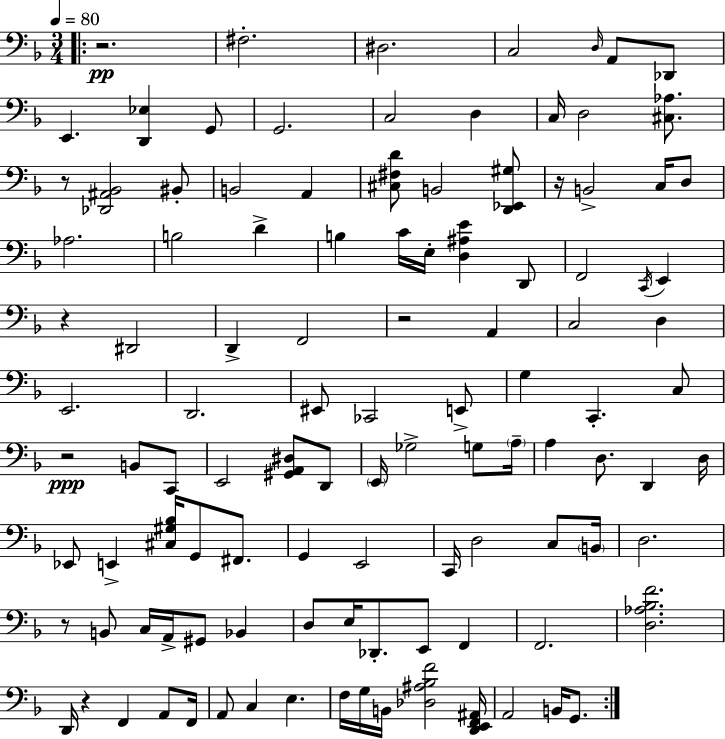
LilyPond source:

{
  \clef bass
  \numericTimeSignature
  \time 3/4
  \key d \minor
  \tempo 4 = 80
  \repeat volta 2 { \bar ".|:" r2.\pp | fis2.-. | dis2. | c2 \grace { d16 } a,8 des,8 | \break e,4. <d, ees>4 g,8 | g,2. | c2 d4 | c16 d2 <cis aes>8. | \break r8 <des, ais, bes,>2 bis,8-. | b,2 a,4 | <cis fis d'>8 b,2 <d, ees, gis>8 | r16 b,2-> c16 d8 | \break aes2. | b2 d'4-> | b4 c'16 e16-. <d ais e'>4 d,8 | f,2 \acciaccatura { c,16 } e,4 | \break r4 dis,2 | d,4-> f,2 | r2 a,4 | c2 d4 | \break e,2. | d,2. | eis,8 ces,2 e,8-> | g4 c,4.-. c8 | \break r2\ppp b,8 c,8 | e,2 <gis, a, dis>8 d,8 | \parenthesize e,16 ges2-> g8 \parenthesize a16-- | a4 d8. d,4 d16 | \break ees,8 e,4-> <cis gis bes>16 g,8 fis,8. | g,4 e,2 | c,16 d2 c8 \parenthesize b,16 | d2. | \break r8 b,8 c16 a,16-> gis,8 bes,4 | d8 e16 des,8.-. e,8 f,4 | f,2. | <d aes bes f'>2. | \break d,16 r4 f,4 a,8 f,16 | a,8 c4 e4. | f16 g16 b,16 <des ais bes f'>2 <d, e, f, ais,>16 | a,2 b,16 g,8. | \break }
}